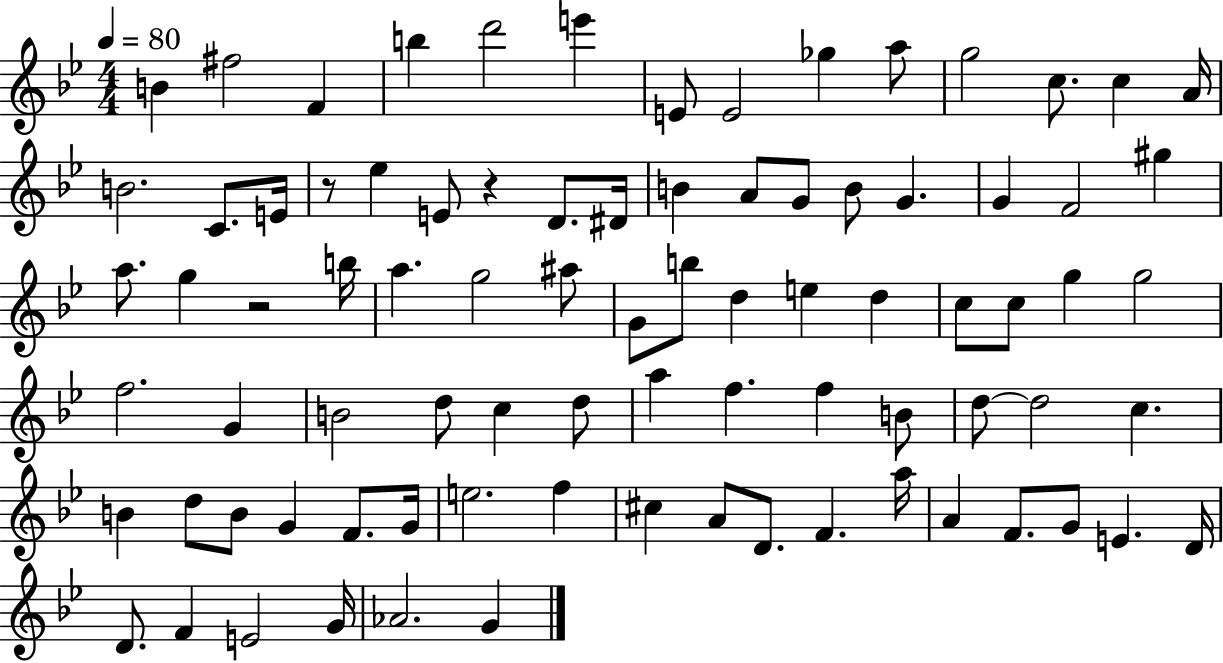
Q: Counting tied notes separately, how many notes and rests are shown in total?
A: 84